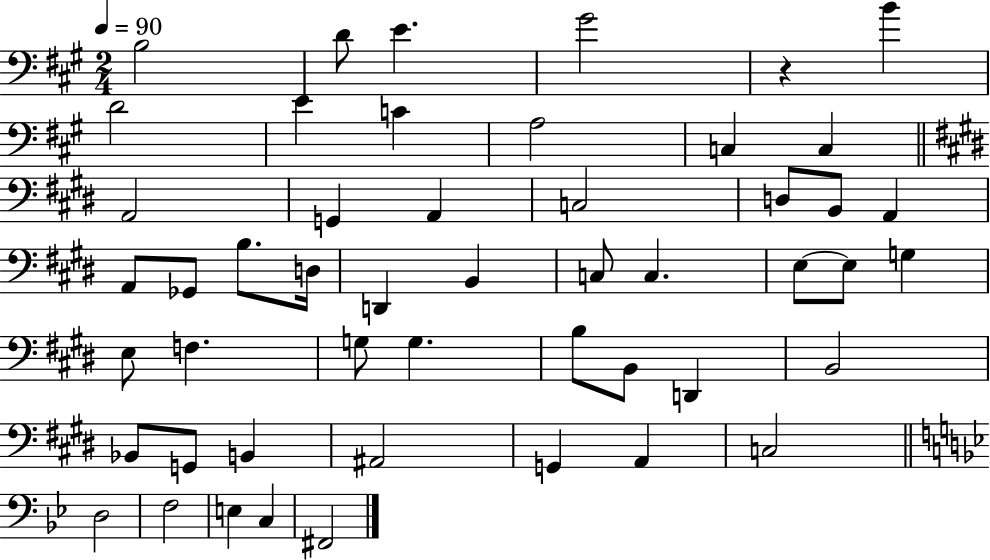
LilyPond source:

{
  \clef bass
  \numericTimeSignature
  \time 2/4
  \key a \major
  \tempo 4 = 90
  b2 | d'8 e'4. | gis'2 | r4 b'4 | \break d'2 | e'4 c'4 | a2 | c4 c4 | \break \bar "||" \break \key e \major a,2 | g,4 a,4 | c2 | d8 b,8 a,4 | \break a,8 ges,8 b8. d16 | d,4 b,4 | c8 c4. | e8~ e8 g4 | \break e8 f4. | g8 g4. | b8 b,8 d,4 | b,2 | \break bes,8 g,8 b,4 | ais,2 | g,4 a,4 | c2 | \break \bar "||" \break \key g \minor d2 | f2 | e4 c4 | fis,2 | \break \bar "|."
}